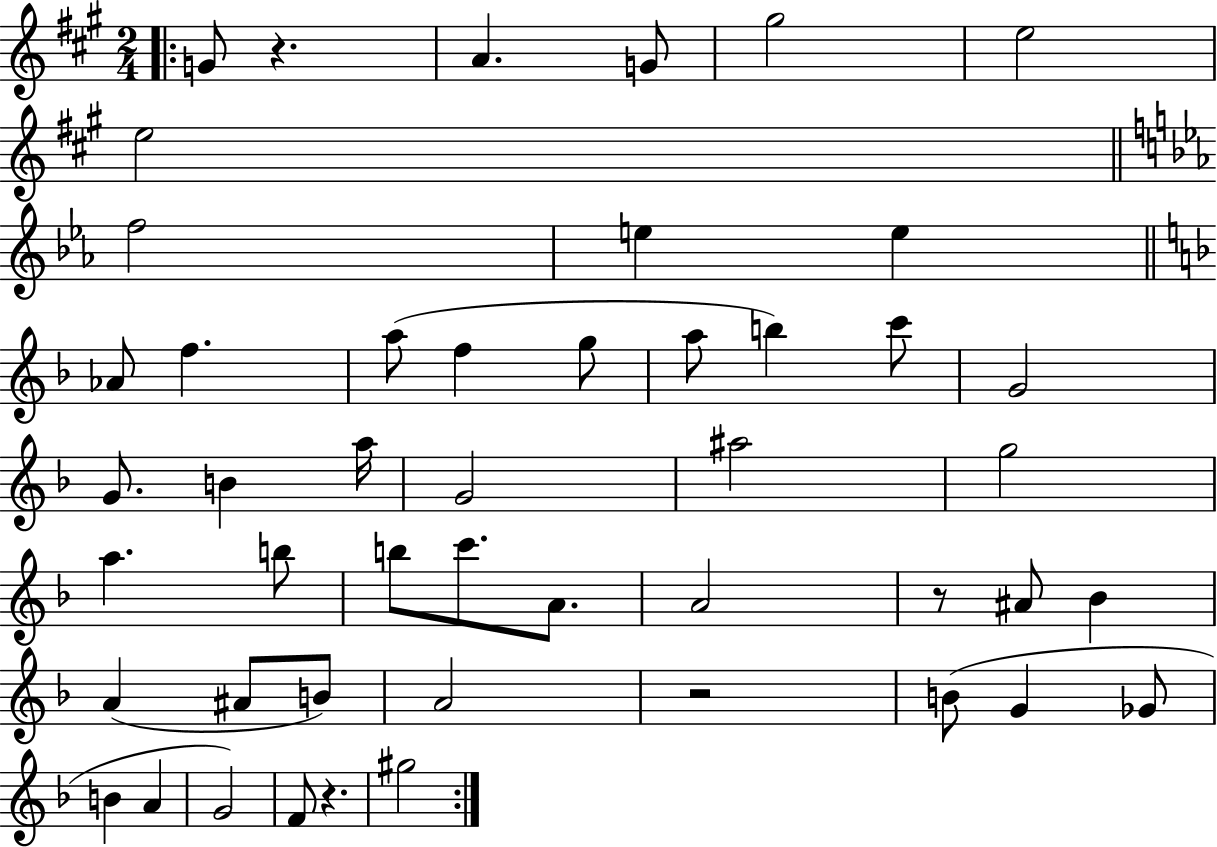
{
  \clef treble
  \numericTimeSignature
  \time 2/4
  \key a \major
  \repeat volta 2 { \bar ".|:" g'8 r4. | a'4. g'8 | gis''2 | e''2 | \break e''2 | \bar "||" \break \key ees \major f''2 | e''4 e''4 | \bar "||" \break \key d \minor aes'8 f''4. | a''8( f''4 g''8 | a''8 b''4) c'''8 | g'2 | \break g'8. b'4 a''16 | g'2 | ais''2 | g''2 | \break a''4. b''8 | b''8 c'''8. a'8. | a'2 | r8 ais'8 bes'4 | \break a'4( ais'8 b'8) | a'2 | r2 | b'8( g'4 ges'8 | \break b'4 a'4 | g'2) | f'8 r4. | gis''2 | \break }
}